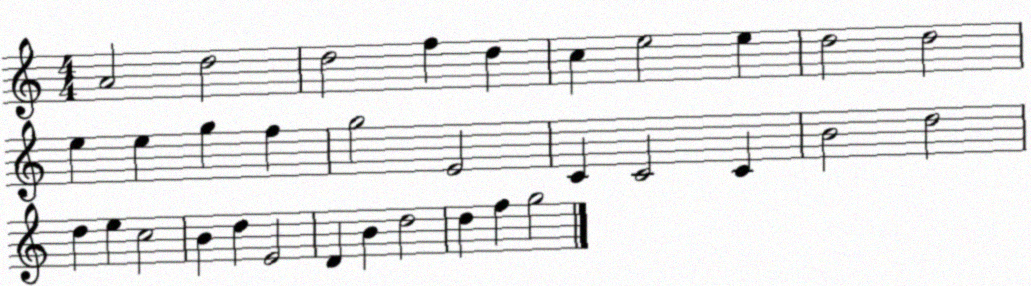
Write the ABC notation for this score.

X:1
T:
M:4/4
L:1/8
K:C
A4 d4 | d4 f2 d2 | c2 e4 e2 | d4 d4 |
e2 e2 g2 f2 | g4 E4 | C2 C4 C2 | B4 d4 |
d2 e2 c4 | B2 d2 E4 | D2 B2 d4 | d2 f2 g4 |]